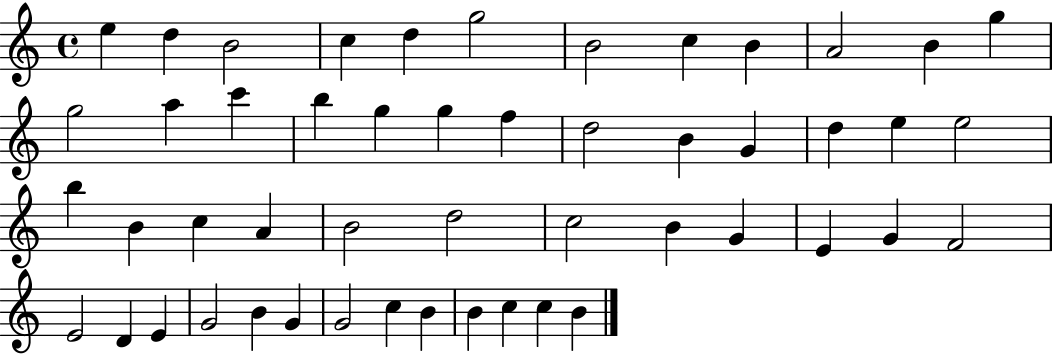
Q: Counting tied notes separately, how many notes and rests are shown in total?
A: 50